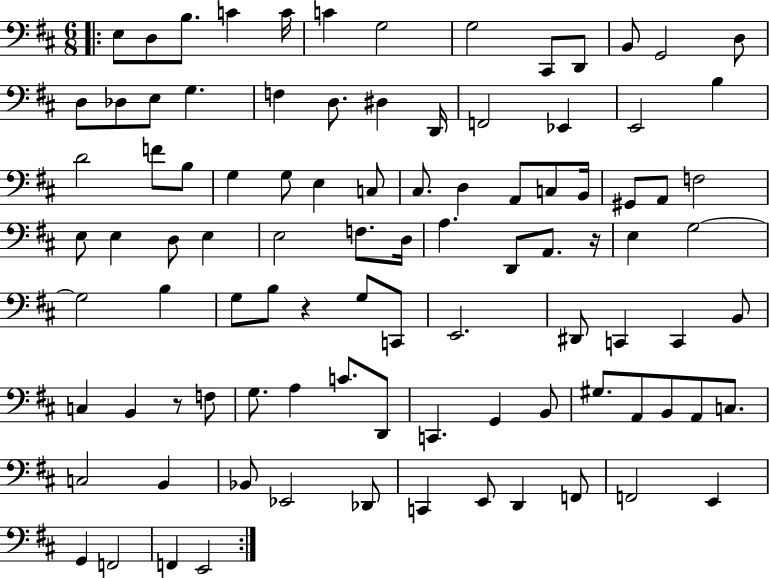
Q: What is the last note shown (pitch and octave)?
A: E2